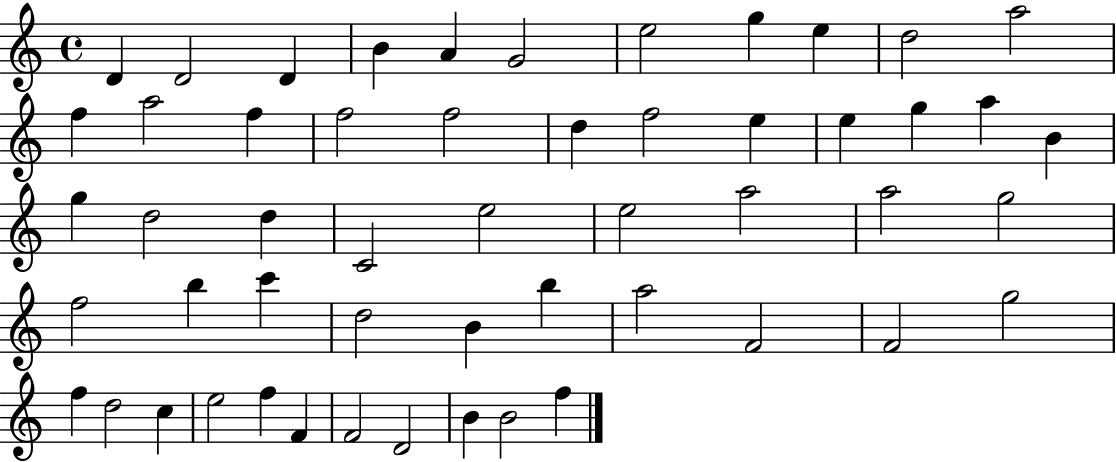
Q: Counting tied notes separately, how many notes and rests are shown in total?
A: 53